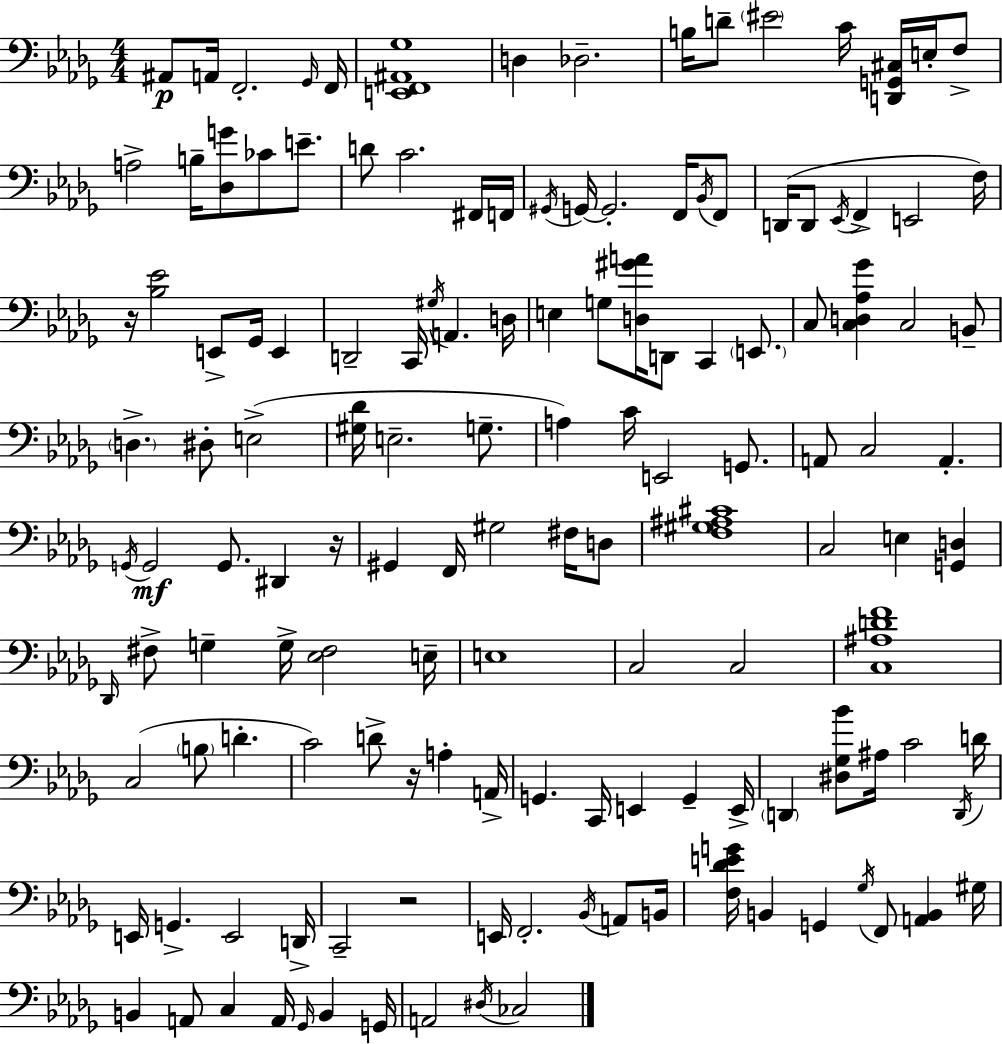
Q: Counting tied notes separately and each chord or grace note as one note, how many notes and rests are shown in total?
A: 140